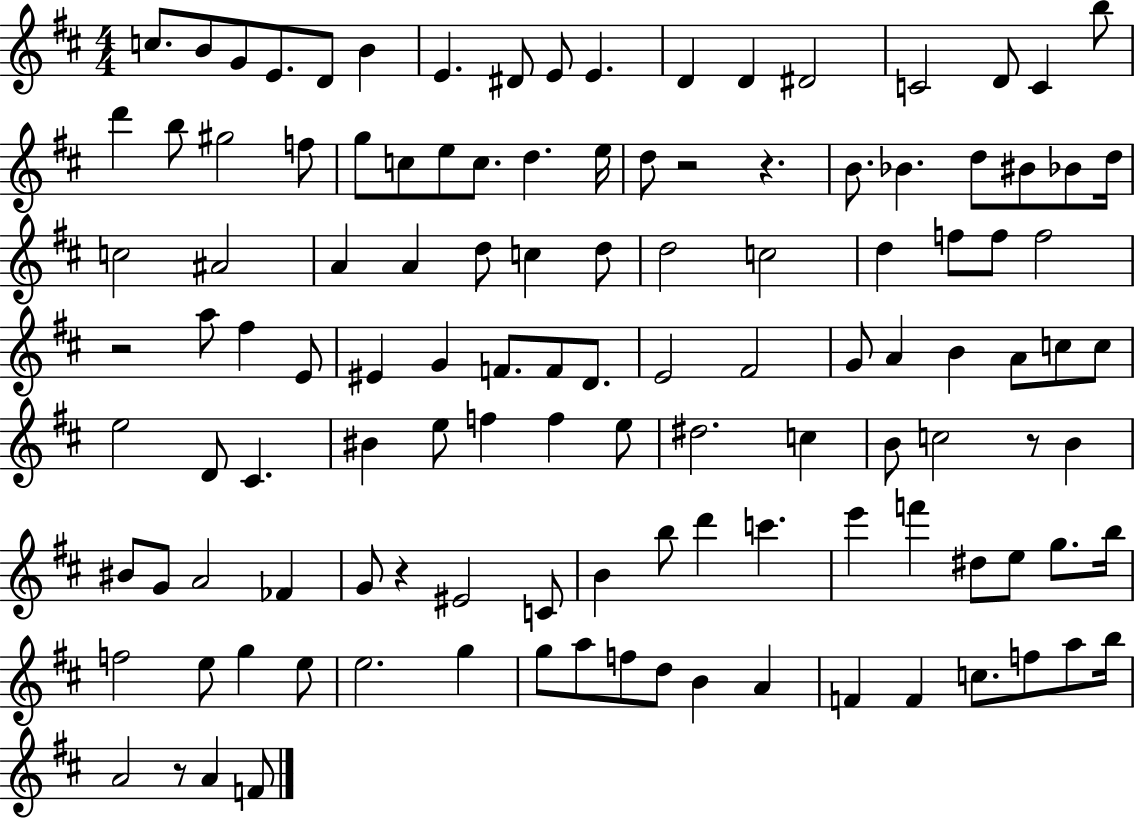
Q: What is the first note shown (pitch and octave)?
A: C5